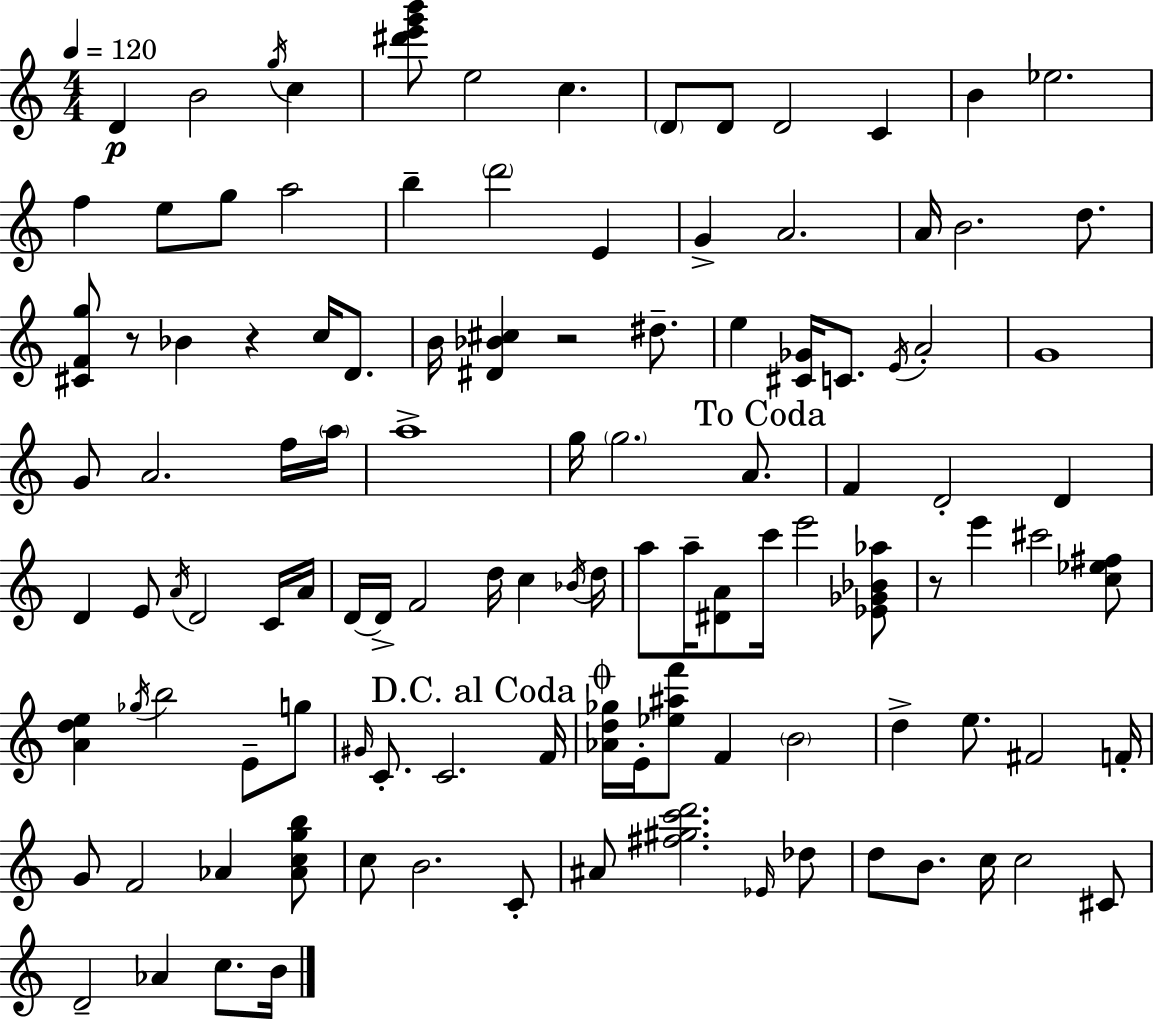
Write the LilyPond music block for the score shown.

{
  \clef treble
  \numericTimeSignature
  \time 4/4
  \key c \major
  \tempo 4 = 120
  d'4\p b'2 \acciaccatura { g''16 } c''4 | <dis''' e''' g''' b'''>8 e''2 c''4. | \parenthesize d'8 d'8 d'2 c'4 | b'4 ees''2. | \break f''4 e''8 g''8 a''2 | b''4-- \parenthesize d'''2 e'4 | g'4-> a'2. | a'16 b'2. d''8. | \break <cis' f' g''>8 r8 bes'4 r4 c''16 d'8. | b'16 <dis' bes' cis''>4 r2 dis''8.-- | e''4 <cis' ges'>16 c'8. \acciaccatura { e'16 } a'2-. | g'1 | \break g'8 a'2. f''16 \parenthesize a''16 | a''1-> | g''16 \parenthesize g''2. a'8. | \once \override Score.RehearsalMark.break-visibility = #begin-of-line-invisible \once \override Score.RehearsalMark.self-alignment-X = #RIGHT \mark "To Coda" f'4 d'2-. d'4 | \break d'4 e'8 \acciaccatura { a'16 } d'2 c'16 a'16 | d'16~ d'16-> f'2 d''16 c''4 \acciaccatura { bes'16 } d''16 | a''8 a''16-- <dis' a'>8 c'''16 e'''2 <ees' ges' bes' aes''>8 | r8 e'''4 cis'''2 <c'' ees'' fis''>8 | \break <a' d'' e''>4 \acciaccatura { ges''16 } b''2 e'8-- g''8 | \grace { gis'16 } c'8.-. c'2. f'16 | \once \override Score.RehearsalMark.break-visibility = #begin-of-line-invisible \once \override Score.RehearsalMark.self-alignment-X = #RIGHT \mark "D.C. al Coda" <>^\markup { \musicglyph "scripts.coda" } <aes' d'' ges''>16 e'16-. <ees'' ais'' f'''>8 f'4 \parenthesize b'2 | d''4-> e''8. fis'2 f'16-. | \break g'8 f'2 aes'4 <aes' c'' g'' b''>8 | c''8 b'2. c'8-. | ais'8 <fis'' gis'' c''' d'''>2. \grace { ees'16 } des''8 | d''8 b'8. c''16 c''2 cis'8 | \break d'2-- aes'4 c''8. b'16 | \bar "|."
}